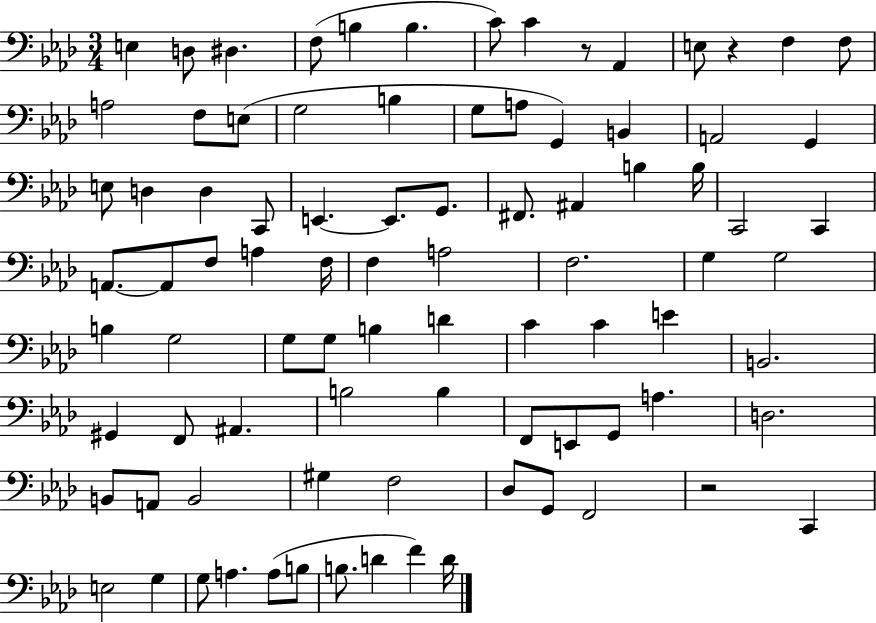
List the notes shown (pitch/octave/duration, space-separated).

E3/q D3/e D#3/q. F3/e B3/q B3/q. C4/e C4/q R/e Ab2/q E3/e R/q F3/q F3/e A3/h F3/e E3/e G3/h B3/q G3/e A3/e G2/q B2/q A2/h G2/q E3/e D3/q D3/q C2/e E2/q. E2/e. G2/e. F#2/e. A#2/q B3/q B3/s C2/h C2/q A2/e. A2/e F3/e A3/q F3/s F3/q A3/h F3/h. G3/q G3/h B3/q G3/h G3/e G3/e B3/q D4/q C4/q C4/q E4/q B2/h. G#2/q F2/e A#2/q. B3/h B3/q F2/e E2/e G2/e A3/q. D3/h. B2/e A2/e B2/h G#3/q F3/h Db3/e G2/e F2/h R/h C2/q E3/h G3/q G3/e A3/q. A3/e B3/e B3/e. D4/q F4/q D4/s